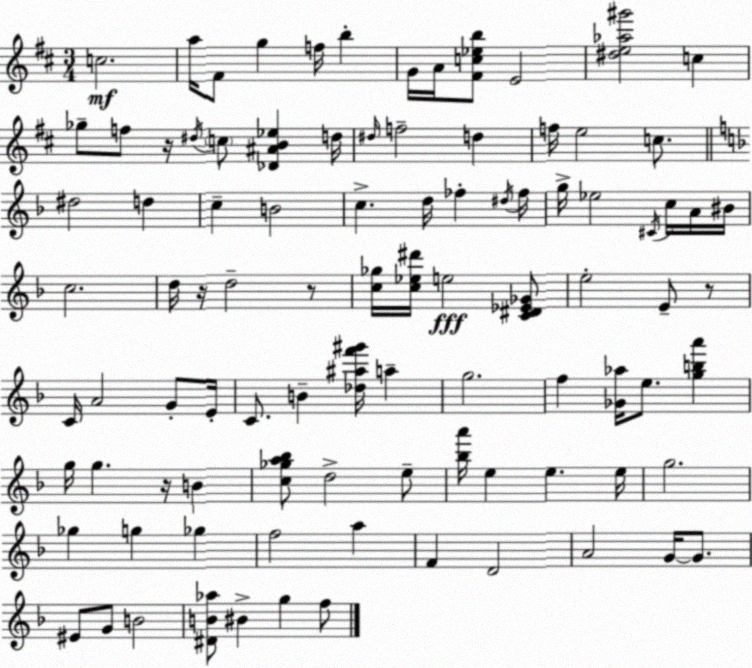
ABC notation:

X:1
T:
M:3/4
L:1/8
K:D
!mf!=c6 | a/2 F g2 =f/2 .b2 | G/2 A/2 [F=c_eb] =E4 | [^de_a^g']4 =c2 |
!tenuto!_g =f z/2 {/^d/2} =c [_D^AB_e]2 =d/2 | {^d/2} !tenuto!=f4 =d2 | =f/2 e4 =c3/2 ||
K:Dm
^d4 =d2 | !tenuto!c2 =B4 | !accent!c3 d/2 ._f2 {/^d/2} _f/2 | !accent!g/2 _e4 {/^C/2} =c/2 A/2 ^B/2 |
c6 | d/2 z/2 !tenuto!d4 z | [c_g]/2 [c_e^d']/2 !fff!=e4 [C^D_E_G] | .e4 !tenuto!E z |
C/2 A4 .G .E/2 | C3/2 !tenuto!=B2 [_d^af'^g']/2 !tenuto!=a2 | g6 | f2 [_G_a]/2 e3/2 [=g=b=a']2 |
g/2 g3 z/2 =B2 | [c_gab] !accent!d4 !tenuto!e | [ba']/2 e2 e3 e/2 | g6 |
_g2 =g2 _g2 | f4 a2 | F2 D4 | A4 G/2- G3/2 |
^E G =B4 | [^D=B_a] !accent!^B2 g2 f |]